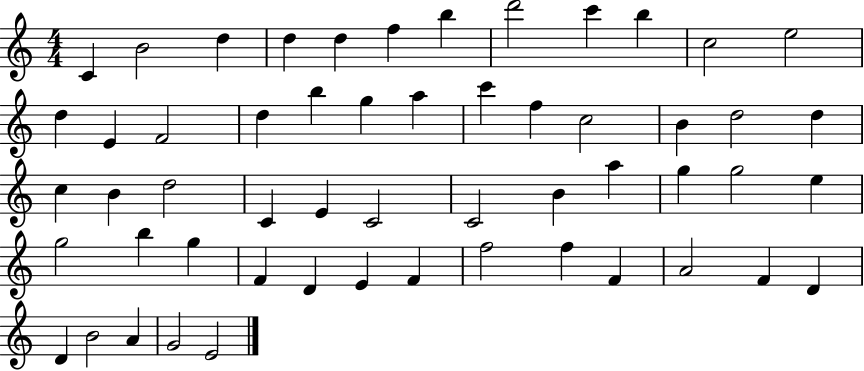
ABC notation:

X:1
T:
M:4/4
L:1/8
K:C
C2 B4 d2 | d2 d2 f2 b2 | d'4 c'2 b2 | c4 e4 |
d2 E2 F4 | d2 b2 g2 a2 | c'2 f2 c4 | B2 d4 d2 |
c2 B2 d4 | C2 E2 C4 | C4 B2 a2 | g2 g4 e2 |
g4 b2 g2 | F2 D2 E2 F2 | f4 f2 F2 | A4 F2 D2 |
D2 B4 A2 | G4 E4 |]